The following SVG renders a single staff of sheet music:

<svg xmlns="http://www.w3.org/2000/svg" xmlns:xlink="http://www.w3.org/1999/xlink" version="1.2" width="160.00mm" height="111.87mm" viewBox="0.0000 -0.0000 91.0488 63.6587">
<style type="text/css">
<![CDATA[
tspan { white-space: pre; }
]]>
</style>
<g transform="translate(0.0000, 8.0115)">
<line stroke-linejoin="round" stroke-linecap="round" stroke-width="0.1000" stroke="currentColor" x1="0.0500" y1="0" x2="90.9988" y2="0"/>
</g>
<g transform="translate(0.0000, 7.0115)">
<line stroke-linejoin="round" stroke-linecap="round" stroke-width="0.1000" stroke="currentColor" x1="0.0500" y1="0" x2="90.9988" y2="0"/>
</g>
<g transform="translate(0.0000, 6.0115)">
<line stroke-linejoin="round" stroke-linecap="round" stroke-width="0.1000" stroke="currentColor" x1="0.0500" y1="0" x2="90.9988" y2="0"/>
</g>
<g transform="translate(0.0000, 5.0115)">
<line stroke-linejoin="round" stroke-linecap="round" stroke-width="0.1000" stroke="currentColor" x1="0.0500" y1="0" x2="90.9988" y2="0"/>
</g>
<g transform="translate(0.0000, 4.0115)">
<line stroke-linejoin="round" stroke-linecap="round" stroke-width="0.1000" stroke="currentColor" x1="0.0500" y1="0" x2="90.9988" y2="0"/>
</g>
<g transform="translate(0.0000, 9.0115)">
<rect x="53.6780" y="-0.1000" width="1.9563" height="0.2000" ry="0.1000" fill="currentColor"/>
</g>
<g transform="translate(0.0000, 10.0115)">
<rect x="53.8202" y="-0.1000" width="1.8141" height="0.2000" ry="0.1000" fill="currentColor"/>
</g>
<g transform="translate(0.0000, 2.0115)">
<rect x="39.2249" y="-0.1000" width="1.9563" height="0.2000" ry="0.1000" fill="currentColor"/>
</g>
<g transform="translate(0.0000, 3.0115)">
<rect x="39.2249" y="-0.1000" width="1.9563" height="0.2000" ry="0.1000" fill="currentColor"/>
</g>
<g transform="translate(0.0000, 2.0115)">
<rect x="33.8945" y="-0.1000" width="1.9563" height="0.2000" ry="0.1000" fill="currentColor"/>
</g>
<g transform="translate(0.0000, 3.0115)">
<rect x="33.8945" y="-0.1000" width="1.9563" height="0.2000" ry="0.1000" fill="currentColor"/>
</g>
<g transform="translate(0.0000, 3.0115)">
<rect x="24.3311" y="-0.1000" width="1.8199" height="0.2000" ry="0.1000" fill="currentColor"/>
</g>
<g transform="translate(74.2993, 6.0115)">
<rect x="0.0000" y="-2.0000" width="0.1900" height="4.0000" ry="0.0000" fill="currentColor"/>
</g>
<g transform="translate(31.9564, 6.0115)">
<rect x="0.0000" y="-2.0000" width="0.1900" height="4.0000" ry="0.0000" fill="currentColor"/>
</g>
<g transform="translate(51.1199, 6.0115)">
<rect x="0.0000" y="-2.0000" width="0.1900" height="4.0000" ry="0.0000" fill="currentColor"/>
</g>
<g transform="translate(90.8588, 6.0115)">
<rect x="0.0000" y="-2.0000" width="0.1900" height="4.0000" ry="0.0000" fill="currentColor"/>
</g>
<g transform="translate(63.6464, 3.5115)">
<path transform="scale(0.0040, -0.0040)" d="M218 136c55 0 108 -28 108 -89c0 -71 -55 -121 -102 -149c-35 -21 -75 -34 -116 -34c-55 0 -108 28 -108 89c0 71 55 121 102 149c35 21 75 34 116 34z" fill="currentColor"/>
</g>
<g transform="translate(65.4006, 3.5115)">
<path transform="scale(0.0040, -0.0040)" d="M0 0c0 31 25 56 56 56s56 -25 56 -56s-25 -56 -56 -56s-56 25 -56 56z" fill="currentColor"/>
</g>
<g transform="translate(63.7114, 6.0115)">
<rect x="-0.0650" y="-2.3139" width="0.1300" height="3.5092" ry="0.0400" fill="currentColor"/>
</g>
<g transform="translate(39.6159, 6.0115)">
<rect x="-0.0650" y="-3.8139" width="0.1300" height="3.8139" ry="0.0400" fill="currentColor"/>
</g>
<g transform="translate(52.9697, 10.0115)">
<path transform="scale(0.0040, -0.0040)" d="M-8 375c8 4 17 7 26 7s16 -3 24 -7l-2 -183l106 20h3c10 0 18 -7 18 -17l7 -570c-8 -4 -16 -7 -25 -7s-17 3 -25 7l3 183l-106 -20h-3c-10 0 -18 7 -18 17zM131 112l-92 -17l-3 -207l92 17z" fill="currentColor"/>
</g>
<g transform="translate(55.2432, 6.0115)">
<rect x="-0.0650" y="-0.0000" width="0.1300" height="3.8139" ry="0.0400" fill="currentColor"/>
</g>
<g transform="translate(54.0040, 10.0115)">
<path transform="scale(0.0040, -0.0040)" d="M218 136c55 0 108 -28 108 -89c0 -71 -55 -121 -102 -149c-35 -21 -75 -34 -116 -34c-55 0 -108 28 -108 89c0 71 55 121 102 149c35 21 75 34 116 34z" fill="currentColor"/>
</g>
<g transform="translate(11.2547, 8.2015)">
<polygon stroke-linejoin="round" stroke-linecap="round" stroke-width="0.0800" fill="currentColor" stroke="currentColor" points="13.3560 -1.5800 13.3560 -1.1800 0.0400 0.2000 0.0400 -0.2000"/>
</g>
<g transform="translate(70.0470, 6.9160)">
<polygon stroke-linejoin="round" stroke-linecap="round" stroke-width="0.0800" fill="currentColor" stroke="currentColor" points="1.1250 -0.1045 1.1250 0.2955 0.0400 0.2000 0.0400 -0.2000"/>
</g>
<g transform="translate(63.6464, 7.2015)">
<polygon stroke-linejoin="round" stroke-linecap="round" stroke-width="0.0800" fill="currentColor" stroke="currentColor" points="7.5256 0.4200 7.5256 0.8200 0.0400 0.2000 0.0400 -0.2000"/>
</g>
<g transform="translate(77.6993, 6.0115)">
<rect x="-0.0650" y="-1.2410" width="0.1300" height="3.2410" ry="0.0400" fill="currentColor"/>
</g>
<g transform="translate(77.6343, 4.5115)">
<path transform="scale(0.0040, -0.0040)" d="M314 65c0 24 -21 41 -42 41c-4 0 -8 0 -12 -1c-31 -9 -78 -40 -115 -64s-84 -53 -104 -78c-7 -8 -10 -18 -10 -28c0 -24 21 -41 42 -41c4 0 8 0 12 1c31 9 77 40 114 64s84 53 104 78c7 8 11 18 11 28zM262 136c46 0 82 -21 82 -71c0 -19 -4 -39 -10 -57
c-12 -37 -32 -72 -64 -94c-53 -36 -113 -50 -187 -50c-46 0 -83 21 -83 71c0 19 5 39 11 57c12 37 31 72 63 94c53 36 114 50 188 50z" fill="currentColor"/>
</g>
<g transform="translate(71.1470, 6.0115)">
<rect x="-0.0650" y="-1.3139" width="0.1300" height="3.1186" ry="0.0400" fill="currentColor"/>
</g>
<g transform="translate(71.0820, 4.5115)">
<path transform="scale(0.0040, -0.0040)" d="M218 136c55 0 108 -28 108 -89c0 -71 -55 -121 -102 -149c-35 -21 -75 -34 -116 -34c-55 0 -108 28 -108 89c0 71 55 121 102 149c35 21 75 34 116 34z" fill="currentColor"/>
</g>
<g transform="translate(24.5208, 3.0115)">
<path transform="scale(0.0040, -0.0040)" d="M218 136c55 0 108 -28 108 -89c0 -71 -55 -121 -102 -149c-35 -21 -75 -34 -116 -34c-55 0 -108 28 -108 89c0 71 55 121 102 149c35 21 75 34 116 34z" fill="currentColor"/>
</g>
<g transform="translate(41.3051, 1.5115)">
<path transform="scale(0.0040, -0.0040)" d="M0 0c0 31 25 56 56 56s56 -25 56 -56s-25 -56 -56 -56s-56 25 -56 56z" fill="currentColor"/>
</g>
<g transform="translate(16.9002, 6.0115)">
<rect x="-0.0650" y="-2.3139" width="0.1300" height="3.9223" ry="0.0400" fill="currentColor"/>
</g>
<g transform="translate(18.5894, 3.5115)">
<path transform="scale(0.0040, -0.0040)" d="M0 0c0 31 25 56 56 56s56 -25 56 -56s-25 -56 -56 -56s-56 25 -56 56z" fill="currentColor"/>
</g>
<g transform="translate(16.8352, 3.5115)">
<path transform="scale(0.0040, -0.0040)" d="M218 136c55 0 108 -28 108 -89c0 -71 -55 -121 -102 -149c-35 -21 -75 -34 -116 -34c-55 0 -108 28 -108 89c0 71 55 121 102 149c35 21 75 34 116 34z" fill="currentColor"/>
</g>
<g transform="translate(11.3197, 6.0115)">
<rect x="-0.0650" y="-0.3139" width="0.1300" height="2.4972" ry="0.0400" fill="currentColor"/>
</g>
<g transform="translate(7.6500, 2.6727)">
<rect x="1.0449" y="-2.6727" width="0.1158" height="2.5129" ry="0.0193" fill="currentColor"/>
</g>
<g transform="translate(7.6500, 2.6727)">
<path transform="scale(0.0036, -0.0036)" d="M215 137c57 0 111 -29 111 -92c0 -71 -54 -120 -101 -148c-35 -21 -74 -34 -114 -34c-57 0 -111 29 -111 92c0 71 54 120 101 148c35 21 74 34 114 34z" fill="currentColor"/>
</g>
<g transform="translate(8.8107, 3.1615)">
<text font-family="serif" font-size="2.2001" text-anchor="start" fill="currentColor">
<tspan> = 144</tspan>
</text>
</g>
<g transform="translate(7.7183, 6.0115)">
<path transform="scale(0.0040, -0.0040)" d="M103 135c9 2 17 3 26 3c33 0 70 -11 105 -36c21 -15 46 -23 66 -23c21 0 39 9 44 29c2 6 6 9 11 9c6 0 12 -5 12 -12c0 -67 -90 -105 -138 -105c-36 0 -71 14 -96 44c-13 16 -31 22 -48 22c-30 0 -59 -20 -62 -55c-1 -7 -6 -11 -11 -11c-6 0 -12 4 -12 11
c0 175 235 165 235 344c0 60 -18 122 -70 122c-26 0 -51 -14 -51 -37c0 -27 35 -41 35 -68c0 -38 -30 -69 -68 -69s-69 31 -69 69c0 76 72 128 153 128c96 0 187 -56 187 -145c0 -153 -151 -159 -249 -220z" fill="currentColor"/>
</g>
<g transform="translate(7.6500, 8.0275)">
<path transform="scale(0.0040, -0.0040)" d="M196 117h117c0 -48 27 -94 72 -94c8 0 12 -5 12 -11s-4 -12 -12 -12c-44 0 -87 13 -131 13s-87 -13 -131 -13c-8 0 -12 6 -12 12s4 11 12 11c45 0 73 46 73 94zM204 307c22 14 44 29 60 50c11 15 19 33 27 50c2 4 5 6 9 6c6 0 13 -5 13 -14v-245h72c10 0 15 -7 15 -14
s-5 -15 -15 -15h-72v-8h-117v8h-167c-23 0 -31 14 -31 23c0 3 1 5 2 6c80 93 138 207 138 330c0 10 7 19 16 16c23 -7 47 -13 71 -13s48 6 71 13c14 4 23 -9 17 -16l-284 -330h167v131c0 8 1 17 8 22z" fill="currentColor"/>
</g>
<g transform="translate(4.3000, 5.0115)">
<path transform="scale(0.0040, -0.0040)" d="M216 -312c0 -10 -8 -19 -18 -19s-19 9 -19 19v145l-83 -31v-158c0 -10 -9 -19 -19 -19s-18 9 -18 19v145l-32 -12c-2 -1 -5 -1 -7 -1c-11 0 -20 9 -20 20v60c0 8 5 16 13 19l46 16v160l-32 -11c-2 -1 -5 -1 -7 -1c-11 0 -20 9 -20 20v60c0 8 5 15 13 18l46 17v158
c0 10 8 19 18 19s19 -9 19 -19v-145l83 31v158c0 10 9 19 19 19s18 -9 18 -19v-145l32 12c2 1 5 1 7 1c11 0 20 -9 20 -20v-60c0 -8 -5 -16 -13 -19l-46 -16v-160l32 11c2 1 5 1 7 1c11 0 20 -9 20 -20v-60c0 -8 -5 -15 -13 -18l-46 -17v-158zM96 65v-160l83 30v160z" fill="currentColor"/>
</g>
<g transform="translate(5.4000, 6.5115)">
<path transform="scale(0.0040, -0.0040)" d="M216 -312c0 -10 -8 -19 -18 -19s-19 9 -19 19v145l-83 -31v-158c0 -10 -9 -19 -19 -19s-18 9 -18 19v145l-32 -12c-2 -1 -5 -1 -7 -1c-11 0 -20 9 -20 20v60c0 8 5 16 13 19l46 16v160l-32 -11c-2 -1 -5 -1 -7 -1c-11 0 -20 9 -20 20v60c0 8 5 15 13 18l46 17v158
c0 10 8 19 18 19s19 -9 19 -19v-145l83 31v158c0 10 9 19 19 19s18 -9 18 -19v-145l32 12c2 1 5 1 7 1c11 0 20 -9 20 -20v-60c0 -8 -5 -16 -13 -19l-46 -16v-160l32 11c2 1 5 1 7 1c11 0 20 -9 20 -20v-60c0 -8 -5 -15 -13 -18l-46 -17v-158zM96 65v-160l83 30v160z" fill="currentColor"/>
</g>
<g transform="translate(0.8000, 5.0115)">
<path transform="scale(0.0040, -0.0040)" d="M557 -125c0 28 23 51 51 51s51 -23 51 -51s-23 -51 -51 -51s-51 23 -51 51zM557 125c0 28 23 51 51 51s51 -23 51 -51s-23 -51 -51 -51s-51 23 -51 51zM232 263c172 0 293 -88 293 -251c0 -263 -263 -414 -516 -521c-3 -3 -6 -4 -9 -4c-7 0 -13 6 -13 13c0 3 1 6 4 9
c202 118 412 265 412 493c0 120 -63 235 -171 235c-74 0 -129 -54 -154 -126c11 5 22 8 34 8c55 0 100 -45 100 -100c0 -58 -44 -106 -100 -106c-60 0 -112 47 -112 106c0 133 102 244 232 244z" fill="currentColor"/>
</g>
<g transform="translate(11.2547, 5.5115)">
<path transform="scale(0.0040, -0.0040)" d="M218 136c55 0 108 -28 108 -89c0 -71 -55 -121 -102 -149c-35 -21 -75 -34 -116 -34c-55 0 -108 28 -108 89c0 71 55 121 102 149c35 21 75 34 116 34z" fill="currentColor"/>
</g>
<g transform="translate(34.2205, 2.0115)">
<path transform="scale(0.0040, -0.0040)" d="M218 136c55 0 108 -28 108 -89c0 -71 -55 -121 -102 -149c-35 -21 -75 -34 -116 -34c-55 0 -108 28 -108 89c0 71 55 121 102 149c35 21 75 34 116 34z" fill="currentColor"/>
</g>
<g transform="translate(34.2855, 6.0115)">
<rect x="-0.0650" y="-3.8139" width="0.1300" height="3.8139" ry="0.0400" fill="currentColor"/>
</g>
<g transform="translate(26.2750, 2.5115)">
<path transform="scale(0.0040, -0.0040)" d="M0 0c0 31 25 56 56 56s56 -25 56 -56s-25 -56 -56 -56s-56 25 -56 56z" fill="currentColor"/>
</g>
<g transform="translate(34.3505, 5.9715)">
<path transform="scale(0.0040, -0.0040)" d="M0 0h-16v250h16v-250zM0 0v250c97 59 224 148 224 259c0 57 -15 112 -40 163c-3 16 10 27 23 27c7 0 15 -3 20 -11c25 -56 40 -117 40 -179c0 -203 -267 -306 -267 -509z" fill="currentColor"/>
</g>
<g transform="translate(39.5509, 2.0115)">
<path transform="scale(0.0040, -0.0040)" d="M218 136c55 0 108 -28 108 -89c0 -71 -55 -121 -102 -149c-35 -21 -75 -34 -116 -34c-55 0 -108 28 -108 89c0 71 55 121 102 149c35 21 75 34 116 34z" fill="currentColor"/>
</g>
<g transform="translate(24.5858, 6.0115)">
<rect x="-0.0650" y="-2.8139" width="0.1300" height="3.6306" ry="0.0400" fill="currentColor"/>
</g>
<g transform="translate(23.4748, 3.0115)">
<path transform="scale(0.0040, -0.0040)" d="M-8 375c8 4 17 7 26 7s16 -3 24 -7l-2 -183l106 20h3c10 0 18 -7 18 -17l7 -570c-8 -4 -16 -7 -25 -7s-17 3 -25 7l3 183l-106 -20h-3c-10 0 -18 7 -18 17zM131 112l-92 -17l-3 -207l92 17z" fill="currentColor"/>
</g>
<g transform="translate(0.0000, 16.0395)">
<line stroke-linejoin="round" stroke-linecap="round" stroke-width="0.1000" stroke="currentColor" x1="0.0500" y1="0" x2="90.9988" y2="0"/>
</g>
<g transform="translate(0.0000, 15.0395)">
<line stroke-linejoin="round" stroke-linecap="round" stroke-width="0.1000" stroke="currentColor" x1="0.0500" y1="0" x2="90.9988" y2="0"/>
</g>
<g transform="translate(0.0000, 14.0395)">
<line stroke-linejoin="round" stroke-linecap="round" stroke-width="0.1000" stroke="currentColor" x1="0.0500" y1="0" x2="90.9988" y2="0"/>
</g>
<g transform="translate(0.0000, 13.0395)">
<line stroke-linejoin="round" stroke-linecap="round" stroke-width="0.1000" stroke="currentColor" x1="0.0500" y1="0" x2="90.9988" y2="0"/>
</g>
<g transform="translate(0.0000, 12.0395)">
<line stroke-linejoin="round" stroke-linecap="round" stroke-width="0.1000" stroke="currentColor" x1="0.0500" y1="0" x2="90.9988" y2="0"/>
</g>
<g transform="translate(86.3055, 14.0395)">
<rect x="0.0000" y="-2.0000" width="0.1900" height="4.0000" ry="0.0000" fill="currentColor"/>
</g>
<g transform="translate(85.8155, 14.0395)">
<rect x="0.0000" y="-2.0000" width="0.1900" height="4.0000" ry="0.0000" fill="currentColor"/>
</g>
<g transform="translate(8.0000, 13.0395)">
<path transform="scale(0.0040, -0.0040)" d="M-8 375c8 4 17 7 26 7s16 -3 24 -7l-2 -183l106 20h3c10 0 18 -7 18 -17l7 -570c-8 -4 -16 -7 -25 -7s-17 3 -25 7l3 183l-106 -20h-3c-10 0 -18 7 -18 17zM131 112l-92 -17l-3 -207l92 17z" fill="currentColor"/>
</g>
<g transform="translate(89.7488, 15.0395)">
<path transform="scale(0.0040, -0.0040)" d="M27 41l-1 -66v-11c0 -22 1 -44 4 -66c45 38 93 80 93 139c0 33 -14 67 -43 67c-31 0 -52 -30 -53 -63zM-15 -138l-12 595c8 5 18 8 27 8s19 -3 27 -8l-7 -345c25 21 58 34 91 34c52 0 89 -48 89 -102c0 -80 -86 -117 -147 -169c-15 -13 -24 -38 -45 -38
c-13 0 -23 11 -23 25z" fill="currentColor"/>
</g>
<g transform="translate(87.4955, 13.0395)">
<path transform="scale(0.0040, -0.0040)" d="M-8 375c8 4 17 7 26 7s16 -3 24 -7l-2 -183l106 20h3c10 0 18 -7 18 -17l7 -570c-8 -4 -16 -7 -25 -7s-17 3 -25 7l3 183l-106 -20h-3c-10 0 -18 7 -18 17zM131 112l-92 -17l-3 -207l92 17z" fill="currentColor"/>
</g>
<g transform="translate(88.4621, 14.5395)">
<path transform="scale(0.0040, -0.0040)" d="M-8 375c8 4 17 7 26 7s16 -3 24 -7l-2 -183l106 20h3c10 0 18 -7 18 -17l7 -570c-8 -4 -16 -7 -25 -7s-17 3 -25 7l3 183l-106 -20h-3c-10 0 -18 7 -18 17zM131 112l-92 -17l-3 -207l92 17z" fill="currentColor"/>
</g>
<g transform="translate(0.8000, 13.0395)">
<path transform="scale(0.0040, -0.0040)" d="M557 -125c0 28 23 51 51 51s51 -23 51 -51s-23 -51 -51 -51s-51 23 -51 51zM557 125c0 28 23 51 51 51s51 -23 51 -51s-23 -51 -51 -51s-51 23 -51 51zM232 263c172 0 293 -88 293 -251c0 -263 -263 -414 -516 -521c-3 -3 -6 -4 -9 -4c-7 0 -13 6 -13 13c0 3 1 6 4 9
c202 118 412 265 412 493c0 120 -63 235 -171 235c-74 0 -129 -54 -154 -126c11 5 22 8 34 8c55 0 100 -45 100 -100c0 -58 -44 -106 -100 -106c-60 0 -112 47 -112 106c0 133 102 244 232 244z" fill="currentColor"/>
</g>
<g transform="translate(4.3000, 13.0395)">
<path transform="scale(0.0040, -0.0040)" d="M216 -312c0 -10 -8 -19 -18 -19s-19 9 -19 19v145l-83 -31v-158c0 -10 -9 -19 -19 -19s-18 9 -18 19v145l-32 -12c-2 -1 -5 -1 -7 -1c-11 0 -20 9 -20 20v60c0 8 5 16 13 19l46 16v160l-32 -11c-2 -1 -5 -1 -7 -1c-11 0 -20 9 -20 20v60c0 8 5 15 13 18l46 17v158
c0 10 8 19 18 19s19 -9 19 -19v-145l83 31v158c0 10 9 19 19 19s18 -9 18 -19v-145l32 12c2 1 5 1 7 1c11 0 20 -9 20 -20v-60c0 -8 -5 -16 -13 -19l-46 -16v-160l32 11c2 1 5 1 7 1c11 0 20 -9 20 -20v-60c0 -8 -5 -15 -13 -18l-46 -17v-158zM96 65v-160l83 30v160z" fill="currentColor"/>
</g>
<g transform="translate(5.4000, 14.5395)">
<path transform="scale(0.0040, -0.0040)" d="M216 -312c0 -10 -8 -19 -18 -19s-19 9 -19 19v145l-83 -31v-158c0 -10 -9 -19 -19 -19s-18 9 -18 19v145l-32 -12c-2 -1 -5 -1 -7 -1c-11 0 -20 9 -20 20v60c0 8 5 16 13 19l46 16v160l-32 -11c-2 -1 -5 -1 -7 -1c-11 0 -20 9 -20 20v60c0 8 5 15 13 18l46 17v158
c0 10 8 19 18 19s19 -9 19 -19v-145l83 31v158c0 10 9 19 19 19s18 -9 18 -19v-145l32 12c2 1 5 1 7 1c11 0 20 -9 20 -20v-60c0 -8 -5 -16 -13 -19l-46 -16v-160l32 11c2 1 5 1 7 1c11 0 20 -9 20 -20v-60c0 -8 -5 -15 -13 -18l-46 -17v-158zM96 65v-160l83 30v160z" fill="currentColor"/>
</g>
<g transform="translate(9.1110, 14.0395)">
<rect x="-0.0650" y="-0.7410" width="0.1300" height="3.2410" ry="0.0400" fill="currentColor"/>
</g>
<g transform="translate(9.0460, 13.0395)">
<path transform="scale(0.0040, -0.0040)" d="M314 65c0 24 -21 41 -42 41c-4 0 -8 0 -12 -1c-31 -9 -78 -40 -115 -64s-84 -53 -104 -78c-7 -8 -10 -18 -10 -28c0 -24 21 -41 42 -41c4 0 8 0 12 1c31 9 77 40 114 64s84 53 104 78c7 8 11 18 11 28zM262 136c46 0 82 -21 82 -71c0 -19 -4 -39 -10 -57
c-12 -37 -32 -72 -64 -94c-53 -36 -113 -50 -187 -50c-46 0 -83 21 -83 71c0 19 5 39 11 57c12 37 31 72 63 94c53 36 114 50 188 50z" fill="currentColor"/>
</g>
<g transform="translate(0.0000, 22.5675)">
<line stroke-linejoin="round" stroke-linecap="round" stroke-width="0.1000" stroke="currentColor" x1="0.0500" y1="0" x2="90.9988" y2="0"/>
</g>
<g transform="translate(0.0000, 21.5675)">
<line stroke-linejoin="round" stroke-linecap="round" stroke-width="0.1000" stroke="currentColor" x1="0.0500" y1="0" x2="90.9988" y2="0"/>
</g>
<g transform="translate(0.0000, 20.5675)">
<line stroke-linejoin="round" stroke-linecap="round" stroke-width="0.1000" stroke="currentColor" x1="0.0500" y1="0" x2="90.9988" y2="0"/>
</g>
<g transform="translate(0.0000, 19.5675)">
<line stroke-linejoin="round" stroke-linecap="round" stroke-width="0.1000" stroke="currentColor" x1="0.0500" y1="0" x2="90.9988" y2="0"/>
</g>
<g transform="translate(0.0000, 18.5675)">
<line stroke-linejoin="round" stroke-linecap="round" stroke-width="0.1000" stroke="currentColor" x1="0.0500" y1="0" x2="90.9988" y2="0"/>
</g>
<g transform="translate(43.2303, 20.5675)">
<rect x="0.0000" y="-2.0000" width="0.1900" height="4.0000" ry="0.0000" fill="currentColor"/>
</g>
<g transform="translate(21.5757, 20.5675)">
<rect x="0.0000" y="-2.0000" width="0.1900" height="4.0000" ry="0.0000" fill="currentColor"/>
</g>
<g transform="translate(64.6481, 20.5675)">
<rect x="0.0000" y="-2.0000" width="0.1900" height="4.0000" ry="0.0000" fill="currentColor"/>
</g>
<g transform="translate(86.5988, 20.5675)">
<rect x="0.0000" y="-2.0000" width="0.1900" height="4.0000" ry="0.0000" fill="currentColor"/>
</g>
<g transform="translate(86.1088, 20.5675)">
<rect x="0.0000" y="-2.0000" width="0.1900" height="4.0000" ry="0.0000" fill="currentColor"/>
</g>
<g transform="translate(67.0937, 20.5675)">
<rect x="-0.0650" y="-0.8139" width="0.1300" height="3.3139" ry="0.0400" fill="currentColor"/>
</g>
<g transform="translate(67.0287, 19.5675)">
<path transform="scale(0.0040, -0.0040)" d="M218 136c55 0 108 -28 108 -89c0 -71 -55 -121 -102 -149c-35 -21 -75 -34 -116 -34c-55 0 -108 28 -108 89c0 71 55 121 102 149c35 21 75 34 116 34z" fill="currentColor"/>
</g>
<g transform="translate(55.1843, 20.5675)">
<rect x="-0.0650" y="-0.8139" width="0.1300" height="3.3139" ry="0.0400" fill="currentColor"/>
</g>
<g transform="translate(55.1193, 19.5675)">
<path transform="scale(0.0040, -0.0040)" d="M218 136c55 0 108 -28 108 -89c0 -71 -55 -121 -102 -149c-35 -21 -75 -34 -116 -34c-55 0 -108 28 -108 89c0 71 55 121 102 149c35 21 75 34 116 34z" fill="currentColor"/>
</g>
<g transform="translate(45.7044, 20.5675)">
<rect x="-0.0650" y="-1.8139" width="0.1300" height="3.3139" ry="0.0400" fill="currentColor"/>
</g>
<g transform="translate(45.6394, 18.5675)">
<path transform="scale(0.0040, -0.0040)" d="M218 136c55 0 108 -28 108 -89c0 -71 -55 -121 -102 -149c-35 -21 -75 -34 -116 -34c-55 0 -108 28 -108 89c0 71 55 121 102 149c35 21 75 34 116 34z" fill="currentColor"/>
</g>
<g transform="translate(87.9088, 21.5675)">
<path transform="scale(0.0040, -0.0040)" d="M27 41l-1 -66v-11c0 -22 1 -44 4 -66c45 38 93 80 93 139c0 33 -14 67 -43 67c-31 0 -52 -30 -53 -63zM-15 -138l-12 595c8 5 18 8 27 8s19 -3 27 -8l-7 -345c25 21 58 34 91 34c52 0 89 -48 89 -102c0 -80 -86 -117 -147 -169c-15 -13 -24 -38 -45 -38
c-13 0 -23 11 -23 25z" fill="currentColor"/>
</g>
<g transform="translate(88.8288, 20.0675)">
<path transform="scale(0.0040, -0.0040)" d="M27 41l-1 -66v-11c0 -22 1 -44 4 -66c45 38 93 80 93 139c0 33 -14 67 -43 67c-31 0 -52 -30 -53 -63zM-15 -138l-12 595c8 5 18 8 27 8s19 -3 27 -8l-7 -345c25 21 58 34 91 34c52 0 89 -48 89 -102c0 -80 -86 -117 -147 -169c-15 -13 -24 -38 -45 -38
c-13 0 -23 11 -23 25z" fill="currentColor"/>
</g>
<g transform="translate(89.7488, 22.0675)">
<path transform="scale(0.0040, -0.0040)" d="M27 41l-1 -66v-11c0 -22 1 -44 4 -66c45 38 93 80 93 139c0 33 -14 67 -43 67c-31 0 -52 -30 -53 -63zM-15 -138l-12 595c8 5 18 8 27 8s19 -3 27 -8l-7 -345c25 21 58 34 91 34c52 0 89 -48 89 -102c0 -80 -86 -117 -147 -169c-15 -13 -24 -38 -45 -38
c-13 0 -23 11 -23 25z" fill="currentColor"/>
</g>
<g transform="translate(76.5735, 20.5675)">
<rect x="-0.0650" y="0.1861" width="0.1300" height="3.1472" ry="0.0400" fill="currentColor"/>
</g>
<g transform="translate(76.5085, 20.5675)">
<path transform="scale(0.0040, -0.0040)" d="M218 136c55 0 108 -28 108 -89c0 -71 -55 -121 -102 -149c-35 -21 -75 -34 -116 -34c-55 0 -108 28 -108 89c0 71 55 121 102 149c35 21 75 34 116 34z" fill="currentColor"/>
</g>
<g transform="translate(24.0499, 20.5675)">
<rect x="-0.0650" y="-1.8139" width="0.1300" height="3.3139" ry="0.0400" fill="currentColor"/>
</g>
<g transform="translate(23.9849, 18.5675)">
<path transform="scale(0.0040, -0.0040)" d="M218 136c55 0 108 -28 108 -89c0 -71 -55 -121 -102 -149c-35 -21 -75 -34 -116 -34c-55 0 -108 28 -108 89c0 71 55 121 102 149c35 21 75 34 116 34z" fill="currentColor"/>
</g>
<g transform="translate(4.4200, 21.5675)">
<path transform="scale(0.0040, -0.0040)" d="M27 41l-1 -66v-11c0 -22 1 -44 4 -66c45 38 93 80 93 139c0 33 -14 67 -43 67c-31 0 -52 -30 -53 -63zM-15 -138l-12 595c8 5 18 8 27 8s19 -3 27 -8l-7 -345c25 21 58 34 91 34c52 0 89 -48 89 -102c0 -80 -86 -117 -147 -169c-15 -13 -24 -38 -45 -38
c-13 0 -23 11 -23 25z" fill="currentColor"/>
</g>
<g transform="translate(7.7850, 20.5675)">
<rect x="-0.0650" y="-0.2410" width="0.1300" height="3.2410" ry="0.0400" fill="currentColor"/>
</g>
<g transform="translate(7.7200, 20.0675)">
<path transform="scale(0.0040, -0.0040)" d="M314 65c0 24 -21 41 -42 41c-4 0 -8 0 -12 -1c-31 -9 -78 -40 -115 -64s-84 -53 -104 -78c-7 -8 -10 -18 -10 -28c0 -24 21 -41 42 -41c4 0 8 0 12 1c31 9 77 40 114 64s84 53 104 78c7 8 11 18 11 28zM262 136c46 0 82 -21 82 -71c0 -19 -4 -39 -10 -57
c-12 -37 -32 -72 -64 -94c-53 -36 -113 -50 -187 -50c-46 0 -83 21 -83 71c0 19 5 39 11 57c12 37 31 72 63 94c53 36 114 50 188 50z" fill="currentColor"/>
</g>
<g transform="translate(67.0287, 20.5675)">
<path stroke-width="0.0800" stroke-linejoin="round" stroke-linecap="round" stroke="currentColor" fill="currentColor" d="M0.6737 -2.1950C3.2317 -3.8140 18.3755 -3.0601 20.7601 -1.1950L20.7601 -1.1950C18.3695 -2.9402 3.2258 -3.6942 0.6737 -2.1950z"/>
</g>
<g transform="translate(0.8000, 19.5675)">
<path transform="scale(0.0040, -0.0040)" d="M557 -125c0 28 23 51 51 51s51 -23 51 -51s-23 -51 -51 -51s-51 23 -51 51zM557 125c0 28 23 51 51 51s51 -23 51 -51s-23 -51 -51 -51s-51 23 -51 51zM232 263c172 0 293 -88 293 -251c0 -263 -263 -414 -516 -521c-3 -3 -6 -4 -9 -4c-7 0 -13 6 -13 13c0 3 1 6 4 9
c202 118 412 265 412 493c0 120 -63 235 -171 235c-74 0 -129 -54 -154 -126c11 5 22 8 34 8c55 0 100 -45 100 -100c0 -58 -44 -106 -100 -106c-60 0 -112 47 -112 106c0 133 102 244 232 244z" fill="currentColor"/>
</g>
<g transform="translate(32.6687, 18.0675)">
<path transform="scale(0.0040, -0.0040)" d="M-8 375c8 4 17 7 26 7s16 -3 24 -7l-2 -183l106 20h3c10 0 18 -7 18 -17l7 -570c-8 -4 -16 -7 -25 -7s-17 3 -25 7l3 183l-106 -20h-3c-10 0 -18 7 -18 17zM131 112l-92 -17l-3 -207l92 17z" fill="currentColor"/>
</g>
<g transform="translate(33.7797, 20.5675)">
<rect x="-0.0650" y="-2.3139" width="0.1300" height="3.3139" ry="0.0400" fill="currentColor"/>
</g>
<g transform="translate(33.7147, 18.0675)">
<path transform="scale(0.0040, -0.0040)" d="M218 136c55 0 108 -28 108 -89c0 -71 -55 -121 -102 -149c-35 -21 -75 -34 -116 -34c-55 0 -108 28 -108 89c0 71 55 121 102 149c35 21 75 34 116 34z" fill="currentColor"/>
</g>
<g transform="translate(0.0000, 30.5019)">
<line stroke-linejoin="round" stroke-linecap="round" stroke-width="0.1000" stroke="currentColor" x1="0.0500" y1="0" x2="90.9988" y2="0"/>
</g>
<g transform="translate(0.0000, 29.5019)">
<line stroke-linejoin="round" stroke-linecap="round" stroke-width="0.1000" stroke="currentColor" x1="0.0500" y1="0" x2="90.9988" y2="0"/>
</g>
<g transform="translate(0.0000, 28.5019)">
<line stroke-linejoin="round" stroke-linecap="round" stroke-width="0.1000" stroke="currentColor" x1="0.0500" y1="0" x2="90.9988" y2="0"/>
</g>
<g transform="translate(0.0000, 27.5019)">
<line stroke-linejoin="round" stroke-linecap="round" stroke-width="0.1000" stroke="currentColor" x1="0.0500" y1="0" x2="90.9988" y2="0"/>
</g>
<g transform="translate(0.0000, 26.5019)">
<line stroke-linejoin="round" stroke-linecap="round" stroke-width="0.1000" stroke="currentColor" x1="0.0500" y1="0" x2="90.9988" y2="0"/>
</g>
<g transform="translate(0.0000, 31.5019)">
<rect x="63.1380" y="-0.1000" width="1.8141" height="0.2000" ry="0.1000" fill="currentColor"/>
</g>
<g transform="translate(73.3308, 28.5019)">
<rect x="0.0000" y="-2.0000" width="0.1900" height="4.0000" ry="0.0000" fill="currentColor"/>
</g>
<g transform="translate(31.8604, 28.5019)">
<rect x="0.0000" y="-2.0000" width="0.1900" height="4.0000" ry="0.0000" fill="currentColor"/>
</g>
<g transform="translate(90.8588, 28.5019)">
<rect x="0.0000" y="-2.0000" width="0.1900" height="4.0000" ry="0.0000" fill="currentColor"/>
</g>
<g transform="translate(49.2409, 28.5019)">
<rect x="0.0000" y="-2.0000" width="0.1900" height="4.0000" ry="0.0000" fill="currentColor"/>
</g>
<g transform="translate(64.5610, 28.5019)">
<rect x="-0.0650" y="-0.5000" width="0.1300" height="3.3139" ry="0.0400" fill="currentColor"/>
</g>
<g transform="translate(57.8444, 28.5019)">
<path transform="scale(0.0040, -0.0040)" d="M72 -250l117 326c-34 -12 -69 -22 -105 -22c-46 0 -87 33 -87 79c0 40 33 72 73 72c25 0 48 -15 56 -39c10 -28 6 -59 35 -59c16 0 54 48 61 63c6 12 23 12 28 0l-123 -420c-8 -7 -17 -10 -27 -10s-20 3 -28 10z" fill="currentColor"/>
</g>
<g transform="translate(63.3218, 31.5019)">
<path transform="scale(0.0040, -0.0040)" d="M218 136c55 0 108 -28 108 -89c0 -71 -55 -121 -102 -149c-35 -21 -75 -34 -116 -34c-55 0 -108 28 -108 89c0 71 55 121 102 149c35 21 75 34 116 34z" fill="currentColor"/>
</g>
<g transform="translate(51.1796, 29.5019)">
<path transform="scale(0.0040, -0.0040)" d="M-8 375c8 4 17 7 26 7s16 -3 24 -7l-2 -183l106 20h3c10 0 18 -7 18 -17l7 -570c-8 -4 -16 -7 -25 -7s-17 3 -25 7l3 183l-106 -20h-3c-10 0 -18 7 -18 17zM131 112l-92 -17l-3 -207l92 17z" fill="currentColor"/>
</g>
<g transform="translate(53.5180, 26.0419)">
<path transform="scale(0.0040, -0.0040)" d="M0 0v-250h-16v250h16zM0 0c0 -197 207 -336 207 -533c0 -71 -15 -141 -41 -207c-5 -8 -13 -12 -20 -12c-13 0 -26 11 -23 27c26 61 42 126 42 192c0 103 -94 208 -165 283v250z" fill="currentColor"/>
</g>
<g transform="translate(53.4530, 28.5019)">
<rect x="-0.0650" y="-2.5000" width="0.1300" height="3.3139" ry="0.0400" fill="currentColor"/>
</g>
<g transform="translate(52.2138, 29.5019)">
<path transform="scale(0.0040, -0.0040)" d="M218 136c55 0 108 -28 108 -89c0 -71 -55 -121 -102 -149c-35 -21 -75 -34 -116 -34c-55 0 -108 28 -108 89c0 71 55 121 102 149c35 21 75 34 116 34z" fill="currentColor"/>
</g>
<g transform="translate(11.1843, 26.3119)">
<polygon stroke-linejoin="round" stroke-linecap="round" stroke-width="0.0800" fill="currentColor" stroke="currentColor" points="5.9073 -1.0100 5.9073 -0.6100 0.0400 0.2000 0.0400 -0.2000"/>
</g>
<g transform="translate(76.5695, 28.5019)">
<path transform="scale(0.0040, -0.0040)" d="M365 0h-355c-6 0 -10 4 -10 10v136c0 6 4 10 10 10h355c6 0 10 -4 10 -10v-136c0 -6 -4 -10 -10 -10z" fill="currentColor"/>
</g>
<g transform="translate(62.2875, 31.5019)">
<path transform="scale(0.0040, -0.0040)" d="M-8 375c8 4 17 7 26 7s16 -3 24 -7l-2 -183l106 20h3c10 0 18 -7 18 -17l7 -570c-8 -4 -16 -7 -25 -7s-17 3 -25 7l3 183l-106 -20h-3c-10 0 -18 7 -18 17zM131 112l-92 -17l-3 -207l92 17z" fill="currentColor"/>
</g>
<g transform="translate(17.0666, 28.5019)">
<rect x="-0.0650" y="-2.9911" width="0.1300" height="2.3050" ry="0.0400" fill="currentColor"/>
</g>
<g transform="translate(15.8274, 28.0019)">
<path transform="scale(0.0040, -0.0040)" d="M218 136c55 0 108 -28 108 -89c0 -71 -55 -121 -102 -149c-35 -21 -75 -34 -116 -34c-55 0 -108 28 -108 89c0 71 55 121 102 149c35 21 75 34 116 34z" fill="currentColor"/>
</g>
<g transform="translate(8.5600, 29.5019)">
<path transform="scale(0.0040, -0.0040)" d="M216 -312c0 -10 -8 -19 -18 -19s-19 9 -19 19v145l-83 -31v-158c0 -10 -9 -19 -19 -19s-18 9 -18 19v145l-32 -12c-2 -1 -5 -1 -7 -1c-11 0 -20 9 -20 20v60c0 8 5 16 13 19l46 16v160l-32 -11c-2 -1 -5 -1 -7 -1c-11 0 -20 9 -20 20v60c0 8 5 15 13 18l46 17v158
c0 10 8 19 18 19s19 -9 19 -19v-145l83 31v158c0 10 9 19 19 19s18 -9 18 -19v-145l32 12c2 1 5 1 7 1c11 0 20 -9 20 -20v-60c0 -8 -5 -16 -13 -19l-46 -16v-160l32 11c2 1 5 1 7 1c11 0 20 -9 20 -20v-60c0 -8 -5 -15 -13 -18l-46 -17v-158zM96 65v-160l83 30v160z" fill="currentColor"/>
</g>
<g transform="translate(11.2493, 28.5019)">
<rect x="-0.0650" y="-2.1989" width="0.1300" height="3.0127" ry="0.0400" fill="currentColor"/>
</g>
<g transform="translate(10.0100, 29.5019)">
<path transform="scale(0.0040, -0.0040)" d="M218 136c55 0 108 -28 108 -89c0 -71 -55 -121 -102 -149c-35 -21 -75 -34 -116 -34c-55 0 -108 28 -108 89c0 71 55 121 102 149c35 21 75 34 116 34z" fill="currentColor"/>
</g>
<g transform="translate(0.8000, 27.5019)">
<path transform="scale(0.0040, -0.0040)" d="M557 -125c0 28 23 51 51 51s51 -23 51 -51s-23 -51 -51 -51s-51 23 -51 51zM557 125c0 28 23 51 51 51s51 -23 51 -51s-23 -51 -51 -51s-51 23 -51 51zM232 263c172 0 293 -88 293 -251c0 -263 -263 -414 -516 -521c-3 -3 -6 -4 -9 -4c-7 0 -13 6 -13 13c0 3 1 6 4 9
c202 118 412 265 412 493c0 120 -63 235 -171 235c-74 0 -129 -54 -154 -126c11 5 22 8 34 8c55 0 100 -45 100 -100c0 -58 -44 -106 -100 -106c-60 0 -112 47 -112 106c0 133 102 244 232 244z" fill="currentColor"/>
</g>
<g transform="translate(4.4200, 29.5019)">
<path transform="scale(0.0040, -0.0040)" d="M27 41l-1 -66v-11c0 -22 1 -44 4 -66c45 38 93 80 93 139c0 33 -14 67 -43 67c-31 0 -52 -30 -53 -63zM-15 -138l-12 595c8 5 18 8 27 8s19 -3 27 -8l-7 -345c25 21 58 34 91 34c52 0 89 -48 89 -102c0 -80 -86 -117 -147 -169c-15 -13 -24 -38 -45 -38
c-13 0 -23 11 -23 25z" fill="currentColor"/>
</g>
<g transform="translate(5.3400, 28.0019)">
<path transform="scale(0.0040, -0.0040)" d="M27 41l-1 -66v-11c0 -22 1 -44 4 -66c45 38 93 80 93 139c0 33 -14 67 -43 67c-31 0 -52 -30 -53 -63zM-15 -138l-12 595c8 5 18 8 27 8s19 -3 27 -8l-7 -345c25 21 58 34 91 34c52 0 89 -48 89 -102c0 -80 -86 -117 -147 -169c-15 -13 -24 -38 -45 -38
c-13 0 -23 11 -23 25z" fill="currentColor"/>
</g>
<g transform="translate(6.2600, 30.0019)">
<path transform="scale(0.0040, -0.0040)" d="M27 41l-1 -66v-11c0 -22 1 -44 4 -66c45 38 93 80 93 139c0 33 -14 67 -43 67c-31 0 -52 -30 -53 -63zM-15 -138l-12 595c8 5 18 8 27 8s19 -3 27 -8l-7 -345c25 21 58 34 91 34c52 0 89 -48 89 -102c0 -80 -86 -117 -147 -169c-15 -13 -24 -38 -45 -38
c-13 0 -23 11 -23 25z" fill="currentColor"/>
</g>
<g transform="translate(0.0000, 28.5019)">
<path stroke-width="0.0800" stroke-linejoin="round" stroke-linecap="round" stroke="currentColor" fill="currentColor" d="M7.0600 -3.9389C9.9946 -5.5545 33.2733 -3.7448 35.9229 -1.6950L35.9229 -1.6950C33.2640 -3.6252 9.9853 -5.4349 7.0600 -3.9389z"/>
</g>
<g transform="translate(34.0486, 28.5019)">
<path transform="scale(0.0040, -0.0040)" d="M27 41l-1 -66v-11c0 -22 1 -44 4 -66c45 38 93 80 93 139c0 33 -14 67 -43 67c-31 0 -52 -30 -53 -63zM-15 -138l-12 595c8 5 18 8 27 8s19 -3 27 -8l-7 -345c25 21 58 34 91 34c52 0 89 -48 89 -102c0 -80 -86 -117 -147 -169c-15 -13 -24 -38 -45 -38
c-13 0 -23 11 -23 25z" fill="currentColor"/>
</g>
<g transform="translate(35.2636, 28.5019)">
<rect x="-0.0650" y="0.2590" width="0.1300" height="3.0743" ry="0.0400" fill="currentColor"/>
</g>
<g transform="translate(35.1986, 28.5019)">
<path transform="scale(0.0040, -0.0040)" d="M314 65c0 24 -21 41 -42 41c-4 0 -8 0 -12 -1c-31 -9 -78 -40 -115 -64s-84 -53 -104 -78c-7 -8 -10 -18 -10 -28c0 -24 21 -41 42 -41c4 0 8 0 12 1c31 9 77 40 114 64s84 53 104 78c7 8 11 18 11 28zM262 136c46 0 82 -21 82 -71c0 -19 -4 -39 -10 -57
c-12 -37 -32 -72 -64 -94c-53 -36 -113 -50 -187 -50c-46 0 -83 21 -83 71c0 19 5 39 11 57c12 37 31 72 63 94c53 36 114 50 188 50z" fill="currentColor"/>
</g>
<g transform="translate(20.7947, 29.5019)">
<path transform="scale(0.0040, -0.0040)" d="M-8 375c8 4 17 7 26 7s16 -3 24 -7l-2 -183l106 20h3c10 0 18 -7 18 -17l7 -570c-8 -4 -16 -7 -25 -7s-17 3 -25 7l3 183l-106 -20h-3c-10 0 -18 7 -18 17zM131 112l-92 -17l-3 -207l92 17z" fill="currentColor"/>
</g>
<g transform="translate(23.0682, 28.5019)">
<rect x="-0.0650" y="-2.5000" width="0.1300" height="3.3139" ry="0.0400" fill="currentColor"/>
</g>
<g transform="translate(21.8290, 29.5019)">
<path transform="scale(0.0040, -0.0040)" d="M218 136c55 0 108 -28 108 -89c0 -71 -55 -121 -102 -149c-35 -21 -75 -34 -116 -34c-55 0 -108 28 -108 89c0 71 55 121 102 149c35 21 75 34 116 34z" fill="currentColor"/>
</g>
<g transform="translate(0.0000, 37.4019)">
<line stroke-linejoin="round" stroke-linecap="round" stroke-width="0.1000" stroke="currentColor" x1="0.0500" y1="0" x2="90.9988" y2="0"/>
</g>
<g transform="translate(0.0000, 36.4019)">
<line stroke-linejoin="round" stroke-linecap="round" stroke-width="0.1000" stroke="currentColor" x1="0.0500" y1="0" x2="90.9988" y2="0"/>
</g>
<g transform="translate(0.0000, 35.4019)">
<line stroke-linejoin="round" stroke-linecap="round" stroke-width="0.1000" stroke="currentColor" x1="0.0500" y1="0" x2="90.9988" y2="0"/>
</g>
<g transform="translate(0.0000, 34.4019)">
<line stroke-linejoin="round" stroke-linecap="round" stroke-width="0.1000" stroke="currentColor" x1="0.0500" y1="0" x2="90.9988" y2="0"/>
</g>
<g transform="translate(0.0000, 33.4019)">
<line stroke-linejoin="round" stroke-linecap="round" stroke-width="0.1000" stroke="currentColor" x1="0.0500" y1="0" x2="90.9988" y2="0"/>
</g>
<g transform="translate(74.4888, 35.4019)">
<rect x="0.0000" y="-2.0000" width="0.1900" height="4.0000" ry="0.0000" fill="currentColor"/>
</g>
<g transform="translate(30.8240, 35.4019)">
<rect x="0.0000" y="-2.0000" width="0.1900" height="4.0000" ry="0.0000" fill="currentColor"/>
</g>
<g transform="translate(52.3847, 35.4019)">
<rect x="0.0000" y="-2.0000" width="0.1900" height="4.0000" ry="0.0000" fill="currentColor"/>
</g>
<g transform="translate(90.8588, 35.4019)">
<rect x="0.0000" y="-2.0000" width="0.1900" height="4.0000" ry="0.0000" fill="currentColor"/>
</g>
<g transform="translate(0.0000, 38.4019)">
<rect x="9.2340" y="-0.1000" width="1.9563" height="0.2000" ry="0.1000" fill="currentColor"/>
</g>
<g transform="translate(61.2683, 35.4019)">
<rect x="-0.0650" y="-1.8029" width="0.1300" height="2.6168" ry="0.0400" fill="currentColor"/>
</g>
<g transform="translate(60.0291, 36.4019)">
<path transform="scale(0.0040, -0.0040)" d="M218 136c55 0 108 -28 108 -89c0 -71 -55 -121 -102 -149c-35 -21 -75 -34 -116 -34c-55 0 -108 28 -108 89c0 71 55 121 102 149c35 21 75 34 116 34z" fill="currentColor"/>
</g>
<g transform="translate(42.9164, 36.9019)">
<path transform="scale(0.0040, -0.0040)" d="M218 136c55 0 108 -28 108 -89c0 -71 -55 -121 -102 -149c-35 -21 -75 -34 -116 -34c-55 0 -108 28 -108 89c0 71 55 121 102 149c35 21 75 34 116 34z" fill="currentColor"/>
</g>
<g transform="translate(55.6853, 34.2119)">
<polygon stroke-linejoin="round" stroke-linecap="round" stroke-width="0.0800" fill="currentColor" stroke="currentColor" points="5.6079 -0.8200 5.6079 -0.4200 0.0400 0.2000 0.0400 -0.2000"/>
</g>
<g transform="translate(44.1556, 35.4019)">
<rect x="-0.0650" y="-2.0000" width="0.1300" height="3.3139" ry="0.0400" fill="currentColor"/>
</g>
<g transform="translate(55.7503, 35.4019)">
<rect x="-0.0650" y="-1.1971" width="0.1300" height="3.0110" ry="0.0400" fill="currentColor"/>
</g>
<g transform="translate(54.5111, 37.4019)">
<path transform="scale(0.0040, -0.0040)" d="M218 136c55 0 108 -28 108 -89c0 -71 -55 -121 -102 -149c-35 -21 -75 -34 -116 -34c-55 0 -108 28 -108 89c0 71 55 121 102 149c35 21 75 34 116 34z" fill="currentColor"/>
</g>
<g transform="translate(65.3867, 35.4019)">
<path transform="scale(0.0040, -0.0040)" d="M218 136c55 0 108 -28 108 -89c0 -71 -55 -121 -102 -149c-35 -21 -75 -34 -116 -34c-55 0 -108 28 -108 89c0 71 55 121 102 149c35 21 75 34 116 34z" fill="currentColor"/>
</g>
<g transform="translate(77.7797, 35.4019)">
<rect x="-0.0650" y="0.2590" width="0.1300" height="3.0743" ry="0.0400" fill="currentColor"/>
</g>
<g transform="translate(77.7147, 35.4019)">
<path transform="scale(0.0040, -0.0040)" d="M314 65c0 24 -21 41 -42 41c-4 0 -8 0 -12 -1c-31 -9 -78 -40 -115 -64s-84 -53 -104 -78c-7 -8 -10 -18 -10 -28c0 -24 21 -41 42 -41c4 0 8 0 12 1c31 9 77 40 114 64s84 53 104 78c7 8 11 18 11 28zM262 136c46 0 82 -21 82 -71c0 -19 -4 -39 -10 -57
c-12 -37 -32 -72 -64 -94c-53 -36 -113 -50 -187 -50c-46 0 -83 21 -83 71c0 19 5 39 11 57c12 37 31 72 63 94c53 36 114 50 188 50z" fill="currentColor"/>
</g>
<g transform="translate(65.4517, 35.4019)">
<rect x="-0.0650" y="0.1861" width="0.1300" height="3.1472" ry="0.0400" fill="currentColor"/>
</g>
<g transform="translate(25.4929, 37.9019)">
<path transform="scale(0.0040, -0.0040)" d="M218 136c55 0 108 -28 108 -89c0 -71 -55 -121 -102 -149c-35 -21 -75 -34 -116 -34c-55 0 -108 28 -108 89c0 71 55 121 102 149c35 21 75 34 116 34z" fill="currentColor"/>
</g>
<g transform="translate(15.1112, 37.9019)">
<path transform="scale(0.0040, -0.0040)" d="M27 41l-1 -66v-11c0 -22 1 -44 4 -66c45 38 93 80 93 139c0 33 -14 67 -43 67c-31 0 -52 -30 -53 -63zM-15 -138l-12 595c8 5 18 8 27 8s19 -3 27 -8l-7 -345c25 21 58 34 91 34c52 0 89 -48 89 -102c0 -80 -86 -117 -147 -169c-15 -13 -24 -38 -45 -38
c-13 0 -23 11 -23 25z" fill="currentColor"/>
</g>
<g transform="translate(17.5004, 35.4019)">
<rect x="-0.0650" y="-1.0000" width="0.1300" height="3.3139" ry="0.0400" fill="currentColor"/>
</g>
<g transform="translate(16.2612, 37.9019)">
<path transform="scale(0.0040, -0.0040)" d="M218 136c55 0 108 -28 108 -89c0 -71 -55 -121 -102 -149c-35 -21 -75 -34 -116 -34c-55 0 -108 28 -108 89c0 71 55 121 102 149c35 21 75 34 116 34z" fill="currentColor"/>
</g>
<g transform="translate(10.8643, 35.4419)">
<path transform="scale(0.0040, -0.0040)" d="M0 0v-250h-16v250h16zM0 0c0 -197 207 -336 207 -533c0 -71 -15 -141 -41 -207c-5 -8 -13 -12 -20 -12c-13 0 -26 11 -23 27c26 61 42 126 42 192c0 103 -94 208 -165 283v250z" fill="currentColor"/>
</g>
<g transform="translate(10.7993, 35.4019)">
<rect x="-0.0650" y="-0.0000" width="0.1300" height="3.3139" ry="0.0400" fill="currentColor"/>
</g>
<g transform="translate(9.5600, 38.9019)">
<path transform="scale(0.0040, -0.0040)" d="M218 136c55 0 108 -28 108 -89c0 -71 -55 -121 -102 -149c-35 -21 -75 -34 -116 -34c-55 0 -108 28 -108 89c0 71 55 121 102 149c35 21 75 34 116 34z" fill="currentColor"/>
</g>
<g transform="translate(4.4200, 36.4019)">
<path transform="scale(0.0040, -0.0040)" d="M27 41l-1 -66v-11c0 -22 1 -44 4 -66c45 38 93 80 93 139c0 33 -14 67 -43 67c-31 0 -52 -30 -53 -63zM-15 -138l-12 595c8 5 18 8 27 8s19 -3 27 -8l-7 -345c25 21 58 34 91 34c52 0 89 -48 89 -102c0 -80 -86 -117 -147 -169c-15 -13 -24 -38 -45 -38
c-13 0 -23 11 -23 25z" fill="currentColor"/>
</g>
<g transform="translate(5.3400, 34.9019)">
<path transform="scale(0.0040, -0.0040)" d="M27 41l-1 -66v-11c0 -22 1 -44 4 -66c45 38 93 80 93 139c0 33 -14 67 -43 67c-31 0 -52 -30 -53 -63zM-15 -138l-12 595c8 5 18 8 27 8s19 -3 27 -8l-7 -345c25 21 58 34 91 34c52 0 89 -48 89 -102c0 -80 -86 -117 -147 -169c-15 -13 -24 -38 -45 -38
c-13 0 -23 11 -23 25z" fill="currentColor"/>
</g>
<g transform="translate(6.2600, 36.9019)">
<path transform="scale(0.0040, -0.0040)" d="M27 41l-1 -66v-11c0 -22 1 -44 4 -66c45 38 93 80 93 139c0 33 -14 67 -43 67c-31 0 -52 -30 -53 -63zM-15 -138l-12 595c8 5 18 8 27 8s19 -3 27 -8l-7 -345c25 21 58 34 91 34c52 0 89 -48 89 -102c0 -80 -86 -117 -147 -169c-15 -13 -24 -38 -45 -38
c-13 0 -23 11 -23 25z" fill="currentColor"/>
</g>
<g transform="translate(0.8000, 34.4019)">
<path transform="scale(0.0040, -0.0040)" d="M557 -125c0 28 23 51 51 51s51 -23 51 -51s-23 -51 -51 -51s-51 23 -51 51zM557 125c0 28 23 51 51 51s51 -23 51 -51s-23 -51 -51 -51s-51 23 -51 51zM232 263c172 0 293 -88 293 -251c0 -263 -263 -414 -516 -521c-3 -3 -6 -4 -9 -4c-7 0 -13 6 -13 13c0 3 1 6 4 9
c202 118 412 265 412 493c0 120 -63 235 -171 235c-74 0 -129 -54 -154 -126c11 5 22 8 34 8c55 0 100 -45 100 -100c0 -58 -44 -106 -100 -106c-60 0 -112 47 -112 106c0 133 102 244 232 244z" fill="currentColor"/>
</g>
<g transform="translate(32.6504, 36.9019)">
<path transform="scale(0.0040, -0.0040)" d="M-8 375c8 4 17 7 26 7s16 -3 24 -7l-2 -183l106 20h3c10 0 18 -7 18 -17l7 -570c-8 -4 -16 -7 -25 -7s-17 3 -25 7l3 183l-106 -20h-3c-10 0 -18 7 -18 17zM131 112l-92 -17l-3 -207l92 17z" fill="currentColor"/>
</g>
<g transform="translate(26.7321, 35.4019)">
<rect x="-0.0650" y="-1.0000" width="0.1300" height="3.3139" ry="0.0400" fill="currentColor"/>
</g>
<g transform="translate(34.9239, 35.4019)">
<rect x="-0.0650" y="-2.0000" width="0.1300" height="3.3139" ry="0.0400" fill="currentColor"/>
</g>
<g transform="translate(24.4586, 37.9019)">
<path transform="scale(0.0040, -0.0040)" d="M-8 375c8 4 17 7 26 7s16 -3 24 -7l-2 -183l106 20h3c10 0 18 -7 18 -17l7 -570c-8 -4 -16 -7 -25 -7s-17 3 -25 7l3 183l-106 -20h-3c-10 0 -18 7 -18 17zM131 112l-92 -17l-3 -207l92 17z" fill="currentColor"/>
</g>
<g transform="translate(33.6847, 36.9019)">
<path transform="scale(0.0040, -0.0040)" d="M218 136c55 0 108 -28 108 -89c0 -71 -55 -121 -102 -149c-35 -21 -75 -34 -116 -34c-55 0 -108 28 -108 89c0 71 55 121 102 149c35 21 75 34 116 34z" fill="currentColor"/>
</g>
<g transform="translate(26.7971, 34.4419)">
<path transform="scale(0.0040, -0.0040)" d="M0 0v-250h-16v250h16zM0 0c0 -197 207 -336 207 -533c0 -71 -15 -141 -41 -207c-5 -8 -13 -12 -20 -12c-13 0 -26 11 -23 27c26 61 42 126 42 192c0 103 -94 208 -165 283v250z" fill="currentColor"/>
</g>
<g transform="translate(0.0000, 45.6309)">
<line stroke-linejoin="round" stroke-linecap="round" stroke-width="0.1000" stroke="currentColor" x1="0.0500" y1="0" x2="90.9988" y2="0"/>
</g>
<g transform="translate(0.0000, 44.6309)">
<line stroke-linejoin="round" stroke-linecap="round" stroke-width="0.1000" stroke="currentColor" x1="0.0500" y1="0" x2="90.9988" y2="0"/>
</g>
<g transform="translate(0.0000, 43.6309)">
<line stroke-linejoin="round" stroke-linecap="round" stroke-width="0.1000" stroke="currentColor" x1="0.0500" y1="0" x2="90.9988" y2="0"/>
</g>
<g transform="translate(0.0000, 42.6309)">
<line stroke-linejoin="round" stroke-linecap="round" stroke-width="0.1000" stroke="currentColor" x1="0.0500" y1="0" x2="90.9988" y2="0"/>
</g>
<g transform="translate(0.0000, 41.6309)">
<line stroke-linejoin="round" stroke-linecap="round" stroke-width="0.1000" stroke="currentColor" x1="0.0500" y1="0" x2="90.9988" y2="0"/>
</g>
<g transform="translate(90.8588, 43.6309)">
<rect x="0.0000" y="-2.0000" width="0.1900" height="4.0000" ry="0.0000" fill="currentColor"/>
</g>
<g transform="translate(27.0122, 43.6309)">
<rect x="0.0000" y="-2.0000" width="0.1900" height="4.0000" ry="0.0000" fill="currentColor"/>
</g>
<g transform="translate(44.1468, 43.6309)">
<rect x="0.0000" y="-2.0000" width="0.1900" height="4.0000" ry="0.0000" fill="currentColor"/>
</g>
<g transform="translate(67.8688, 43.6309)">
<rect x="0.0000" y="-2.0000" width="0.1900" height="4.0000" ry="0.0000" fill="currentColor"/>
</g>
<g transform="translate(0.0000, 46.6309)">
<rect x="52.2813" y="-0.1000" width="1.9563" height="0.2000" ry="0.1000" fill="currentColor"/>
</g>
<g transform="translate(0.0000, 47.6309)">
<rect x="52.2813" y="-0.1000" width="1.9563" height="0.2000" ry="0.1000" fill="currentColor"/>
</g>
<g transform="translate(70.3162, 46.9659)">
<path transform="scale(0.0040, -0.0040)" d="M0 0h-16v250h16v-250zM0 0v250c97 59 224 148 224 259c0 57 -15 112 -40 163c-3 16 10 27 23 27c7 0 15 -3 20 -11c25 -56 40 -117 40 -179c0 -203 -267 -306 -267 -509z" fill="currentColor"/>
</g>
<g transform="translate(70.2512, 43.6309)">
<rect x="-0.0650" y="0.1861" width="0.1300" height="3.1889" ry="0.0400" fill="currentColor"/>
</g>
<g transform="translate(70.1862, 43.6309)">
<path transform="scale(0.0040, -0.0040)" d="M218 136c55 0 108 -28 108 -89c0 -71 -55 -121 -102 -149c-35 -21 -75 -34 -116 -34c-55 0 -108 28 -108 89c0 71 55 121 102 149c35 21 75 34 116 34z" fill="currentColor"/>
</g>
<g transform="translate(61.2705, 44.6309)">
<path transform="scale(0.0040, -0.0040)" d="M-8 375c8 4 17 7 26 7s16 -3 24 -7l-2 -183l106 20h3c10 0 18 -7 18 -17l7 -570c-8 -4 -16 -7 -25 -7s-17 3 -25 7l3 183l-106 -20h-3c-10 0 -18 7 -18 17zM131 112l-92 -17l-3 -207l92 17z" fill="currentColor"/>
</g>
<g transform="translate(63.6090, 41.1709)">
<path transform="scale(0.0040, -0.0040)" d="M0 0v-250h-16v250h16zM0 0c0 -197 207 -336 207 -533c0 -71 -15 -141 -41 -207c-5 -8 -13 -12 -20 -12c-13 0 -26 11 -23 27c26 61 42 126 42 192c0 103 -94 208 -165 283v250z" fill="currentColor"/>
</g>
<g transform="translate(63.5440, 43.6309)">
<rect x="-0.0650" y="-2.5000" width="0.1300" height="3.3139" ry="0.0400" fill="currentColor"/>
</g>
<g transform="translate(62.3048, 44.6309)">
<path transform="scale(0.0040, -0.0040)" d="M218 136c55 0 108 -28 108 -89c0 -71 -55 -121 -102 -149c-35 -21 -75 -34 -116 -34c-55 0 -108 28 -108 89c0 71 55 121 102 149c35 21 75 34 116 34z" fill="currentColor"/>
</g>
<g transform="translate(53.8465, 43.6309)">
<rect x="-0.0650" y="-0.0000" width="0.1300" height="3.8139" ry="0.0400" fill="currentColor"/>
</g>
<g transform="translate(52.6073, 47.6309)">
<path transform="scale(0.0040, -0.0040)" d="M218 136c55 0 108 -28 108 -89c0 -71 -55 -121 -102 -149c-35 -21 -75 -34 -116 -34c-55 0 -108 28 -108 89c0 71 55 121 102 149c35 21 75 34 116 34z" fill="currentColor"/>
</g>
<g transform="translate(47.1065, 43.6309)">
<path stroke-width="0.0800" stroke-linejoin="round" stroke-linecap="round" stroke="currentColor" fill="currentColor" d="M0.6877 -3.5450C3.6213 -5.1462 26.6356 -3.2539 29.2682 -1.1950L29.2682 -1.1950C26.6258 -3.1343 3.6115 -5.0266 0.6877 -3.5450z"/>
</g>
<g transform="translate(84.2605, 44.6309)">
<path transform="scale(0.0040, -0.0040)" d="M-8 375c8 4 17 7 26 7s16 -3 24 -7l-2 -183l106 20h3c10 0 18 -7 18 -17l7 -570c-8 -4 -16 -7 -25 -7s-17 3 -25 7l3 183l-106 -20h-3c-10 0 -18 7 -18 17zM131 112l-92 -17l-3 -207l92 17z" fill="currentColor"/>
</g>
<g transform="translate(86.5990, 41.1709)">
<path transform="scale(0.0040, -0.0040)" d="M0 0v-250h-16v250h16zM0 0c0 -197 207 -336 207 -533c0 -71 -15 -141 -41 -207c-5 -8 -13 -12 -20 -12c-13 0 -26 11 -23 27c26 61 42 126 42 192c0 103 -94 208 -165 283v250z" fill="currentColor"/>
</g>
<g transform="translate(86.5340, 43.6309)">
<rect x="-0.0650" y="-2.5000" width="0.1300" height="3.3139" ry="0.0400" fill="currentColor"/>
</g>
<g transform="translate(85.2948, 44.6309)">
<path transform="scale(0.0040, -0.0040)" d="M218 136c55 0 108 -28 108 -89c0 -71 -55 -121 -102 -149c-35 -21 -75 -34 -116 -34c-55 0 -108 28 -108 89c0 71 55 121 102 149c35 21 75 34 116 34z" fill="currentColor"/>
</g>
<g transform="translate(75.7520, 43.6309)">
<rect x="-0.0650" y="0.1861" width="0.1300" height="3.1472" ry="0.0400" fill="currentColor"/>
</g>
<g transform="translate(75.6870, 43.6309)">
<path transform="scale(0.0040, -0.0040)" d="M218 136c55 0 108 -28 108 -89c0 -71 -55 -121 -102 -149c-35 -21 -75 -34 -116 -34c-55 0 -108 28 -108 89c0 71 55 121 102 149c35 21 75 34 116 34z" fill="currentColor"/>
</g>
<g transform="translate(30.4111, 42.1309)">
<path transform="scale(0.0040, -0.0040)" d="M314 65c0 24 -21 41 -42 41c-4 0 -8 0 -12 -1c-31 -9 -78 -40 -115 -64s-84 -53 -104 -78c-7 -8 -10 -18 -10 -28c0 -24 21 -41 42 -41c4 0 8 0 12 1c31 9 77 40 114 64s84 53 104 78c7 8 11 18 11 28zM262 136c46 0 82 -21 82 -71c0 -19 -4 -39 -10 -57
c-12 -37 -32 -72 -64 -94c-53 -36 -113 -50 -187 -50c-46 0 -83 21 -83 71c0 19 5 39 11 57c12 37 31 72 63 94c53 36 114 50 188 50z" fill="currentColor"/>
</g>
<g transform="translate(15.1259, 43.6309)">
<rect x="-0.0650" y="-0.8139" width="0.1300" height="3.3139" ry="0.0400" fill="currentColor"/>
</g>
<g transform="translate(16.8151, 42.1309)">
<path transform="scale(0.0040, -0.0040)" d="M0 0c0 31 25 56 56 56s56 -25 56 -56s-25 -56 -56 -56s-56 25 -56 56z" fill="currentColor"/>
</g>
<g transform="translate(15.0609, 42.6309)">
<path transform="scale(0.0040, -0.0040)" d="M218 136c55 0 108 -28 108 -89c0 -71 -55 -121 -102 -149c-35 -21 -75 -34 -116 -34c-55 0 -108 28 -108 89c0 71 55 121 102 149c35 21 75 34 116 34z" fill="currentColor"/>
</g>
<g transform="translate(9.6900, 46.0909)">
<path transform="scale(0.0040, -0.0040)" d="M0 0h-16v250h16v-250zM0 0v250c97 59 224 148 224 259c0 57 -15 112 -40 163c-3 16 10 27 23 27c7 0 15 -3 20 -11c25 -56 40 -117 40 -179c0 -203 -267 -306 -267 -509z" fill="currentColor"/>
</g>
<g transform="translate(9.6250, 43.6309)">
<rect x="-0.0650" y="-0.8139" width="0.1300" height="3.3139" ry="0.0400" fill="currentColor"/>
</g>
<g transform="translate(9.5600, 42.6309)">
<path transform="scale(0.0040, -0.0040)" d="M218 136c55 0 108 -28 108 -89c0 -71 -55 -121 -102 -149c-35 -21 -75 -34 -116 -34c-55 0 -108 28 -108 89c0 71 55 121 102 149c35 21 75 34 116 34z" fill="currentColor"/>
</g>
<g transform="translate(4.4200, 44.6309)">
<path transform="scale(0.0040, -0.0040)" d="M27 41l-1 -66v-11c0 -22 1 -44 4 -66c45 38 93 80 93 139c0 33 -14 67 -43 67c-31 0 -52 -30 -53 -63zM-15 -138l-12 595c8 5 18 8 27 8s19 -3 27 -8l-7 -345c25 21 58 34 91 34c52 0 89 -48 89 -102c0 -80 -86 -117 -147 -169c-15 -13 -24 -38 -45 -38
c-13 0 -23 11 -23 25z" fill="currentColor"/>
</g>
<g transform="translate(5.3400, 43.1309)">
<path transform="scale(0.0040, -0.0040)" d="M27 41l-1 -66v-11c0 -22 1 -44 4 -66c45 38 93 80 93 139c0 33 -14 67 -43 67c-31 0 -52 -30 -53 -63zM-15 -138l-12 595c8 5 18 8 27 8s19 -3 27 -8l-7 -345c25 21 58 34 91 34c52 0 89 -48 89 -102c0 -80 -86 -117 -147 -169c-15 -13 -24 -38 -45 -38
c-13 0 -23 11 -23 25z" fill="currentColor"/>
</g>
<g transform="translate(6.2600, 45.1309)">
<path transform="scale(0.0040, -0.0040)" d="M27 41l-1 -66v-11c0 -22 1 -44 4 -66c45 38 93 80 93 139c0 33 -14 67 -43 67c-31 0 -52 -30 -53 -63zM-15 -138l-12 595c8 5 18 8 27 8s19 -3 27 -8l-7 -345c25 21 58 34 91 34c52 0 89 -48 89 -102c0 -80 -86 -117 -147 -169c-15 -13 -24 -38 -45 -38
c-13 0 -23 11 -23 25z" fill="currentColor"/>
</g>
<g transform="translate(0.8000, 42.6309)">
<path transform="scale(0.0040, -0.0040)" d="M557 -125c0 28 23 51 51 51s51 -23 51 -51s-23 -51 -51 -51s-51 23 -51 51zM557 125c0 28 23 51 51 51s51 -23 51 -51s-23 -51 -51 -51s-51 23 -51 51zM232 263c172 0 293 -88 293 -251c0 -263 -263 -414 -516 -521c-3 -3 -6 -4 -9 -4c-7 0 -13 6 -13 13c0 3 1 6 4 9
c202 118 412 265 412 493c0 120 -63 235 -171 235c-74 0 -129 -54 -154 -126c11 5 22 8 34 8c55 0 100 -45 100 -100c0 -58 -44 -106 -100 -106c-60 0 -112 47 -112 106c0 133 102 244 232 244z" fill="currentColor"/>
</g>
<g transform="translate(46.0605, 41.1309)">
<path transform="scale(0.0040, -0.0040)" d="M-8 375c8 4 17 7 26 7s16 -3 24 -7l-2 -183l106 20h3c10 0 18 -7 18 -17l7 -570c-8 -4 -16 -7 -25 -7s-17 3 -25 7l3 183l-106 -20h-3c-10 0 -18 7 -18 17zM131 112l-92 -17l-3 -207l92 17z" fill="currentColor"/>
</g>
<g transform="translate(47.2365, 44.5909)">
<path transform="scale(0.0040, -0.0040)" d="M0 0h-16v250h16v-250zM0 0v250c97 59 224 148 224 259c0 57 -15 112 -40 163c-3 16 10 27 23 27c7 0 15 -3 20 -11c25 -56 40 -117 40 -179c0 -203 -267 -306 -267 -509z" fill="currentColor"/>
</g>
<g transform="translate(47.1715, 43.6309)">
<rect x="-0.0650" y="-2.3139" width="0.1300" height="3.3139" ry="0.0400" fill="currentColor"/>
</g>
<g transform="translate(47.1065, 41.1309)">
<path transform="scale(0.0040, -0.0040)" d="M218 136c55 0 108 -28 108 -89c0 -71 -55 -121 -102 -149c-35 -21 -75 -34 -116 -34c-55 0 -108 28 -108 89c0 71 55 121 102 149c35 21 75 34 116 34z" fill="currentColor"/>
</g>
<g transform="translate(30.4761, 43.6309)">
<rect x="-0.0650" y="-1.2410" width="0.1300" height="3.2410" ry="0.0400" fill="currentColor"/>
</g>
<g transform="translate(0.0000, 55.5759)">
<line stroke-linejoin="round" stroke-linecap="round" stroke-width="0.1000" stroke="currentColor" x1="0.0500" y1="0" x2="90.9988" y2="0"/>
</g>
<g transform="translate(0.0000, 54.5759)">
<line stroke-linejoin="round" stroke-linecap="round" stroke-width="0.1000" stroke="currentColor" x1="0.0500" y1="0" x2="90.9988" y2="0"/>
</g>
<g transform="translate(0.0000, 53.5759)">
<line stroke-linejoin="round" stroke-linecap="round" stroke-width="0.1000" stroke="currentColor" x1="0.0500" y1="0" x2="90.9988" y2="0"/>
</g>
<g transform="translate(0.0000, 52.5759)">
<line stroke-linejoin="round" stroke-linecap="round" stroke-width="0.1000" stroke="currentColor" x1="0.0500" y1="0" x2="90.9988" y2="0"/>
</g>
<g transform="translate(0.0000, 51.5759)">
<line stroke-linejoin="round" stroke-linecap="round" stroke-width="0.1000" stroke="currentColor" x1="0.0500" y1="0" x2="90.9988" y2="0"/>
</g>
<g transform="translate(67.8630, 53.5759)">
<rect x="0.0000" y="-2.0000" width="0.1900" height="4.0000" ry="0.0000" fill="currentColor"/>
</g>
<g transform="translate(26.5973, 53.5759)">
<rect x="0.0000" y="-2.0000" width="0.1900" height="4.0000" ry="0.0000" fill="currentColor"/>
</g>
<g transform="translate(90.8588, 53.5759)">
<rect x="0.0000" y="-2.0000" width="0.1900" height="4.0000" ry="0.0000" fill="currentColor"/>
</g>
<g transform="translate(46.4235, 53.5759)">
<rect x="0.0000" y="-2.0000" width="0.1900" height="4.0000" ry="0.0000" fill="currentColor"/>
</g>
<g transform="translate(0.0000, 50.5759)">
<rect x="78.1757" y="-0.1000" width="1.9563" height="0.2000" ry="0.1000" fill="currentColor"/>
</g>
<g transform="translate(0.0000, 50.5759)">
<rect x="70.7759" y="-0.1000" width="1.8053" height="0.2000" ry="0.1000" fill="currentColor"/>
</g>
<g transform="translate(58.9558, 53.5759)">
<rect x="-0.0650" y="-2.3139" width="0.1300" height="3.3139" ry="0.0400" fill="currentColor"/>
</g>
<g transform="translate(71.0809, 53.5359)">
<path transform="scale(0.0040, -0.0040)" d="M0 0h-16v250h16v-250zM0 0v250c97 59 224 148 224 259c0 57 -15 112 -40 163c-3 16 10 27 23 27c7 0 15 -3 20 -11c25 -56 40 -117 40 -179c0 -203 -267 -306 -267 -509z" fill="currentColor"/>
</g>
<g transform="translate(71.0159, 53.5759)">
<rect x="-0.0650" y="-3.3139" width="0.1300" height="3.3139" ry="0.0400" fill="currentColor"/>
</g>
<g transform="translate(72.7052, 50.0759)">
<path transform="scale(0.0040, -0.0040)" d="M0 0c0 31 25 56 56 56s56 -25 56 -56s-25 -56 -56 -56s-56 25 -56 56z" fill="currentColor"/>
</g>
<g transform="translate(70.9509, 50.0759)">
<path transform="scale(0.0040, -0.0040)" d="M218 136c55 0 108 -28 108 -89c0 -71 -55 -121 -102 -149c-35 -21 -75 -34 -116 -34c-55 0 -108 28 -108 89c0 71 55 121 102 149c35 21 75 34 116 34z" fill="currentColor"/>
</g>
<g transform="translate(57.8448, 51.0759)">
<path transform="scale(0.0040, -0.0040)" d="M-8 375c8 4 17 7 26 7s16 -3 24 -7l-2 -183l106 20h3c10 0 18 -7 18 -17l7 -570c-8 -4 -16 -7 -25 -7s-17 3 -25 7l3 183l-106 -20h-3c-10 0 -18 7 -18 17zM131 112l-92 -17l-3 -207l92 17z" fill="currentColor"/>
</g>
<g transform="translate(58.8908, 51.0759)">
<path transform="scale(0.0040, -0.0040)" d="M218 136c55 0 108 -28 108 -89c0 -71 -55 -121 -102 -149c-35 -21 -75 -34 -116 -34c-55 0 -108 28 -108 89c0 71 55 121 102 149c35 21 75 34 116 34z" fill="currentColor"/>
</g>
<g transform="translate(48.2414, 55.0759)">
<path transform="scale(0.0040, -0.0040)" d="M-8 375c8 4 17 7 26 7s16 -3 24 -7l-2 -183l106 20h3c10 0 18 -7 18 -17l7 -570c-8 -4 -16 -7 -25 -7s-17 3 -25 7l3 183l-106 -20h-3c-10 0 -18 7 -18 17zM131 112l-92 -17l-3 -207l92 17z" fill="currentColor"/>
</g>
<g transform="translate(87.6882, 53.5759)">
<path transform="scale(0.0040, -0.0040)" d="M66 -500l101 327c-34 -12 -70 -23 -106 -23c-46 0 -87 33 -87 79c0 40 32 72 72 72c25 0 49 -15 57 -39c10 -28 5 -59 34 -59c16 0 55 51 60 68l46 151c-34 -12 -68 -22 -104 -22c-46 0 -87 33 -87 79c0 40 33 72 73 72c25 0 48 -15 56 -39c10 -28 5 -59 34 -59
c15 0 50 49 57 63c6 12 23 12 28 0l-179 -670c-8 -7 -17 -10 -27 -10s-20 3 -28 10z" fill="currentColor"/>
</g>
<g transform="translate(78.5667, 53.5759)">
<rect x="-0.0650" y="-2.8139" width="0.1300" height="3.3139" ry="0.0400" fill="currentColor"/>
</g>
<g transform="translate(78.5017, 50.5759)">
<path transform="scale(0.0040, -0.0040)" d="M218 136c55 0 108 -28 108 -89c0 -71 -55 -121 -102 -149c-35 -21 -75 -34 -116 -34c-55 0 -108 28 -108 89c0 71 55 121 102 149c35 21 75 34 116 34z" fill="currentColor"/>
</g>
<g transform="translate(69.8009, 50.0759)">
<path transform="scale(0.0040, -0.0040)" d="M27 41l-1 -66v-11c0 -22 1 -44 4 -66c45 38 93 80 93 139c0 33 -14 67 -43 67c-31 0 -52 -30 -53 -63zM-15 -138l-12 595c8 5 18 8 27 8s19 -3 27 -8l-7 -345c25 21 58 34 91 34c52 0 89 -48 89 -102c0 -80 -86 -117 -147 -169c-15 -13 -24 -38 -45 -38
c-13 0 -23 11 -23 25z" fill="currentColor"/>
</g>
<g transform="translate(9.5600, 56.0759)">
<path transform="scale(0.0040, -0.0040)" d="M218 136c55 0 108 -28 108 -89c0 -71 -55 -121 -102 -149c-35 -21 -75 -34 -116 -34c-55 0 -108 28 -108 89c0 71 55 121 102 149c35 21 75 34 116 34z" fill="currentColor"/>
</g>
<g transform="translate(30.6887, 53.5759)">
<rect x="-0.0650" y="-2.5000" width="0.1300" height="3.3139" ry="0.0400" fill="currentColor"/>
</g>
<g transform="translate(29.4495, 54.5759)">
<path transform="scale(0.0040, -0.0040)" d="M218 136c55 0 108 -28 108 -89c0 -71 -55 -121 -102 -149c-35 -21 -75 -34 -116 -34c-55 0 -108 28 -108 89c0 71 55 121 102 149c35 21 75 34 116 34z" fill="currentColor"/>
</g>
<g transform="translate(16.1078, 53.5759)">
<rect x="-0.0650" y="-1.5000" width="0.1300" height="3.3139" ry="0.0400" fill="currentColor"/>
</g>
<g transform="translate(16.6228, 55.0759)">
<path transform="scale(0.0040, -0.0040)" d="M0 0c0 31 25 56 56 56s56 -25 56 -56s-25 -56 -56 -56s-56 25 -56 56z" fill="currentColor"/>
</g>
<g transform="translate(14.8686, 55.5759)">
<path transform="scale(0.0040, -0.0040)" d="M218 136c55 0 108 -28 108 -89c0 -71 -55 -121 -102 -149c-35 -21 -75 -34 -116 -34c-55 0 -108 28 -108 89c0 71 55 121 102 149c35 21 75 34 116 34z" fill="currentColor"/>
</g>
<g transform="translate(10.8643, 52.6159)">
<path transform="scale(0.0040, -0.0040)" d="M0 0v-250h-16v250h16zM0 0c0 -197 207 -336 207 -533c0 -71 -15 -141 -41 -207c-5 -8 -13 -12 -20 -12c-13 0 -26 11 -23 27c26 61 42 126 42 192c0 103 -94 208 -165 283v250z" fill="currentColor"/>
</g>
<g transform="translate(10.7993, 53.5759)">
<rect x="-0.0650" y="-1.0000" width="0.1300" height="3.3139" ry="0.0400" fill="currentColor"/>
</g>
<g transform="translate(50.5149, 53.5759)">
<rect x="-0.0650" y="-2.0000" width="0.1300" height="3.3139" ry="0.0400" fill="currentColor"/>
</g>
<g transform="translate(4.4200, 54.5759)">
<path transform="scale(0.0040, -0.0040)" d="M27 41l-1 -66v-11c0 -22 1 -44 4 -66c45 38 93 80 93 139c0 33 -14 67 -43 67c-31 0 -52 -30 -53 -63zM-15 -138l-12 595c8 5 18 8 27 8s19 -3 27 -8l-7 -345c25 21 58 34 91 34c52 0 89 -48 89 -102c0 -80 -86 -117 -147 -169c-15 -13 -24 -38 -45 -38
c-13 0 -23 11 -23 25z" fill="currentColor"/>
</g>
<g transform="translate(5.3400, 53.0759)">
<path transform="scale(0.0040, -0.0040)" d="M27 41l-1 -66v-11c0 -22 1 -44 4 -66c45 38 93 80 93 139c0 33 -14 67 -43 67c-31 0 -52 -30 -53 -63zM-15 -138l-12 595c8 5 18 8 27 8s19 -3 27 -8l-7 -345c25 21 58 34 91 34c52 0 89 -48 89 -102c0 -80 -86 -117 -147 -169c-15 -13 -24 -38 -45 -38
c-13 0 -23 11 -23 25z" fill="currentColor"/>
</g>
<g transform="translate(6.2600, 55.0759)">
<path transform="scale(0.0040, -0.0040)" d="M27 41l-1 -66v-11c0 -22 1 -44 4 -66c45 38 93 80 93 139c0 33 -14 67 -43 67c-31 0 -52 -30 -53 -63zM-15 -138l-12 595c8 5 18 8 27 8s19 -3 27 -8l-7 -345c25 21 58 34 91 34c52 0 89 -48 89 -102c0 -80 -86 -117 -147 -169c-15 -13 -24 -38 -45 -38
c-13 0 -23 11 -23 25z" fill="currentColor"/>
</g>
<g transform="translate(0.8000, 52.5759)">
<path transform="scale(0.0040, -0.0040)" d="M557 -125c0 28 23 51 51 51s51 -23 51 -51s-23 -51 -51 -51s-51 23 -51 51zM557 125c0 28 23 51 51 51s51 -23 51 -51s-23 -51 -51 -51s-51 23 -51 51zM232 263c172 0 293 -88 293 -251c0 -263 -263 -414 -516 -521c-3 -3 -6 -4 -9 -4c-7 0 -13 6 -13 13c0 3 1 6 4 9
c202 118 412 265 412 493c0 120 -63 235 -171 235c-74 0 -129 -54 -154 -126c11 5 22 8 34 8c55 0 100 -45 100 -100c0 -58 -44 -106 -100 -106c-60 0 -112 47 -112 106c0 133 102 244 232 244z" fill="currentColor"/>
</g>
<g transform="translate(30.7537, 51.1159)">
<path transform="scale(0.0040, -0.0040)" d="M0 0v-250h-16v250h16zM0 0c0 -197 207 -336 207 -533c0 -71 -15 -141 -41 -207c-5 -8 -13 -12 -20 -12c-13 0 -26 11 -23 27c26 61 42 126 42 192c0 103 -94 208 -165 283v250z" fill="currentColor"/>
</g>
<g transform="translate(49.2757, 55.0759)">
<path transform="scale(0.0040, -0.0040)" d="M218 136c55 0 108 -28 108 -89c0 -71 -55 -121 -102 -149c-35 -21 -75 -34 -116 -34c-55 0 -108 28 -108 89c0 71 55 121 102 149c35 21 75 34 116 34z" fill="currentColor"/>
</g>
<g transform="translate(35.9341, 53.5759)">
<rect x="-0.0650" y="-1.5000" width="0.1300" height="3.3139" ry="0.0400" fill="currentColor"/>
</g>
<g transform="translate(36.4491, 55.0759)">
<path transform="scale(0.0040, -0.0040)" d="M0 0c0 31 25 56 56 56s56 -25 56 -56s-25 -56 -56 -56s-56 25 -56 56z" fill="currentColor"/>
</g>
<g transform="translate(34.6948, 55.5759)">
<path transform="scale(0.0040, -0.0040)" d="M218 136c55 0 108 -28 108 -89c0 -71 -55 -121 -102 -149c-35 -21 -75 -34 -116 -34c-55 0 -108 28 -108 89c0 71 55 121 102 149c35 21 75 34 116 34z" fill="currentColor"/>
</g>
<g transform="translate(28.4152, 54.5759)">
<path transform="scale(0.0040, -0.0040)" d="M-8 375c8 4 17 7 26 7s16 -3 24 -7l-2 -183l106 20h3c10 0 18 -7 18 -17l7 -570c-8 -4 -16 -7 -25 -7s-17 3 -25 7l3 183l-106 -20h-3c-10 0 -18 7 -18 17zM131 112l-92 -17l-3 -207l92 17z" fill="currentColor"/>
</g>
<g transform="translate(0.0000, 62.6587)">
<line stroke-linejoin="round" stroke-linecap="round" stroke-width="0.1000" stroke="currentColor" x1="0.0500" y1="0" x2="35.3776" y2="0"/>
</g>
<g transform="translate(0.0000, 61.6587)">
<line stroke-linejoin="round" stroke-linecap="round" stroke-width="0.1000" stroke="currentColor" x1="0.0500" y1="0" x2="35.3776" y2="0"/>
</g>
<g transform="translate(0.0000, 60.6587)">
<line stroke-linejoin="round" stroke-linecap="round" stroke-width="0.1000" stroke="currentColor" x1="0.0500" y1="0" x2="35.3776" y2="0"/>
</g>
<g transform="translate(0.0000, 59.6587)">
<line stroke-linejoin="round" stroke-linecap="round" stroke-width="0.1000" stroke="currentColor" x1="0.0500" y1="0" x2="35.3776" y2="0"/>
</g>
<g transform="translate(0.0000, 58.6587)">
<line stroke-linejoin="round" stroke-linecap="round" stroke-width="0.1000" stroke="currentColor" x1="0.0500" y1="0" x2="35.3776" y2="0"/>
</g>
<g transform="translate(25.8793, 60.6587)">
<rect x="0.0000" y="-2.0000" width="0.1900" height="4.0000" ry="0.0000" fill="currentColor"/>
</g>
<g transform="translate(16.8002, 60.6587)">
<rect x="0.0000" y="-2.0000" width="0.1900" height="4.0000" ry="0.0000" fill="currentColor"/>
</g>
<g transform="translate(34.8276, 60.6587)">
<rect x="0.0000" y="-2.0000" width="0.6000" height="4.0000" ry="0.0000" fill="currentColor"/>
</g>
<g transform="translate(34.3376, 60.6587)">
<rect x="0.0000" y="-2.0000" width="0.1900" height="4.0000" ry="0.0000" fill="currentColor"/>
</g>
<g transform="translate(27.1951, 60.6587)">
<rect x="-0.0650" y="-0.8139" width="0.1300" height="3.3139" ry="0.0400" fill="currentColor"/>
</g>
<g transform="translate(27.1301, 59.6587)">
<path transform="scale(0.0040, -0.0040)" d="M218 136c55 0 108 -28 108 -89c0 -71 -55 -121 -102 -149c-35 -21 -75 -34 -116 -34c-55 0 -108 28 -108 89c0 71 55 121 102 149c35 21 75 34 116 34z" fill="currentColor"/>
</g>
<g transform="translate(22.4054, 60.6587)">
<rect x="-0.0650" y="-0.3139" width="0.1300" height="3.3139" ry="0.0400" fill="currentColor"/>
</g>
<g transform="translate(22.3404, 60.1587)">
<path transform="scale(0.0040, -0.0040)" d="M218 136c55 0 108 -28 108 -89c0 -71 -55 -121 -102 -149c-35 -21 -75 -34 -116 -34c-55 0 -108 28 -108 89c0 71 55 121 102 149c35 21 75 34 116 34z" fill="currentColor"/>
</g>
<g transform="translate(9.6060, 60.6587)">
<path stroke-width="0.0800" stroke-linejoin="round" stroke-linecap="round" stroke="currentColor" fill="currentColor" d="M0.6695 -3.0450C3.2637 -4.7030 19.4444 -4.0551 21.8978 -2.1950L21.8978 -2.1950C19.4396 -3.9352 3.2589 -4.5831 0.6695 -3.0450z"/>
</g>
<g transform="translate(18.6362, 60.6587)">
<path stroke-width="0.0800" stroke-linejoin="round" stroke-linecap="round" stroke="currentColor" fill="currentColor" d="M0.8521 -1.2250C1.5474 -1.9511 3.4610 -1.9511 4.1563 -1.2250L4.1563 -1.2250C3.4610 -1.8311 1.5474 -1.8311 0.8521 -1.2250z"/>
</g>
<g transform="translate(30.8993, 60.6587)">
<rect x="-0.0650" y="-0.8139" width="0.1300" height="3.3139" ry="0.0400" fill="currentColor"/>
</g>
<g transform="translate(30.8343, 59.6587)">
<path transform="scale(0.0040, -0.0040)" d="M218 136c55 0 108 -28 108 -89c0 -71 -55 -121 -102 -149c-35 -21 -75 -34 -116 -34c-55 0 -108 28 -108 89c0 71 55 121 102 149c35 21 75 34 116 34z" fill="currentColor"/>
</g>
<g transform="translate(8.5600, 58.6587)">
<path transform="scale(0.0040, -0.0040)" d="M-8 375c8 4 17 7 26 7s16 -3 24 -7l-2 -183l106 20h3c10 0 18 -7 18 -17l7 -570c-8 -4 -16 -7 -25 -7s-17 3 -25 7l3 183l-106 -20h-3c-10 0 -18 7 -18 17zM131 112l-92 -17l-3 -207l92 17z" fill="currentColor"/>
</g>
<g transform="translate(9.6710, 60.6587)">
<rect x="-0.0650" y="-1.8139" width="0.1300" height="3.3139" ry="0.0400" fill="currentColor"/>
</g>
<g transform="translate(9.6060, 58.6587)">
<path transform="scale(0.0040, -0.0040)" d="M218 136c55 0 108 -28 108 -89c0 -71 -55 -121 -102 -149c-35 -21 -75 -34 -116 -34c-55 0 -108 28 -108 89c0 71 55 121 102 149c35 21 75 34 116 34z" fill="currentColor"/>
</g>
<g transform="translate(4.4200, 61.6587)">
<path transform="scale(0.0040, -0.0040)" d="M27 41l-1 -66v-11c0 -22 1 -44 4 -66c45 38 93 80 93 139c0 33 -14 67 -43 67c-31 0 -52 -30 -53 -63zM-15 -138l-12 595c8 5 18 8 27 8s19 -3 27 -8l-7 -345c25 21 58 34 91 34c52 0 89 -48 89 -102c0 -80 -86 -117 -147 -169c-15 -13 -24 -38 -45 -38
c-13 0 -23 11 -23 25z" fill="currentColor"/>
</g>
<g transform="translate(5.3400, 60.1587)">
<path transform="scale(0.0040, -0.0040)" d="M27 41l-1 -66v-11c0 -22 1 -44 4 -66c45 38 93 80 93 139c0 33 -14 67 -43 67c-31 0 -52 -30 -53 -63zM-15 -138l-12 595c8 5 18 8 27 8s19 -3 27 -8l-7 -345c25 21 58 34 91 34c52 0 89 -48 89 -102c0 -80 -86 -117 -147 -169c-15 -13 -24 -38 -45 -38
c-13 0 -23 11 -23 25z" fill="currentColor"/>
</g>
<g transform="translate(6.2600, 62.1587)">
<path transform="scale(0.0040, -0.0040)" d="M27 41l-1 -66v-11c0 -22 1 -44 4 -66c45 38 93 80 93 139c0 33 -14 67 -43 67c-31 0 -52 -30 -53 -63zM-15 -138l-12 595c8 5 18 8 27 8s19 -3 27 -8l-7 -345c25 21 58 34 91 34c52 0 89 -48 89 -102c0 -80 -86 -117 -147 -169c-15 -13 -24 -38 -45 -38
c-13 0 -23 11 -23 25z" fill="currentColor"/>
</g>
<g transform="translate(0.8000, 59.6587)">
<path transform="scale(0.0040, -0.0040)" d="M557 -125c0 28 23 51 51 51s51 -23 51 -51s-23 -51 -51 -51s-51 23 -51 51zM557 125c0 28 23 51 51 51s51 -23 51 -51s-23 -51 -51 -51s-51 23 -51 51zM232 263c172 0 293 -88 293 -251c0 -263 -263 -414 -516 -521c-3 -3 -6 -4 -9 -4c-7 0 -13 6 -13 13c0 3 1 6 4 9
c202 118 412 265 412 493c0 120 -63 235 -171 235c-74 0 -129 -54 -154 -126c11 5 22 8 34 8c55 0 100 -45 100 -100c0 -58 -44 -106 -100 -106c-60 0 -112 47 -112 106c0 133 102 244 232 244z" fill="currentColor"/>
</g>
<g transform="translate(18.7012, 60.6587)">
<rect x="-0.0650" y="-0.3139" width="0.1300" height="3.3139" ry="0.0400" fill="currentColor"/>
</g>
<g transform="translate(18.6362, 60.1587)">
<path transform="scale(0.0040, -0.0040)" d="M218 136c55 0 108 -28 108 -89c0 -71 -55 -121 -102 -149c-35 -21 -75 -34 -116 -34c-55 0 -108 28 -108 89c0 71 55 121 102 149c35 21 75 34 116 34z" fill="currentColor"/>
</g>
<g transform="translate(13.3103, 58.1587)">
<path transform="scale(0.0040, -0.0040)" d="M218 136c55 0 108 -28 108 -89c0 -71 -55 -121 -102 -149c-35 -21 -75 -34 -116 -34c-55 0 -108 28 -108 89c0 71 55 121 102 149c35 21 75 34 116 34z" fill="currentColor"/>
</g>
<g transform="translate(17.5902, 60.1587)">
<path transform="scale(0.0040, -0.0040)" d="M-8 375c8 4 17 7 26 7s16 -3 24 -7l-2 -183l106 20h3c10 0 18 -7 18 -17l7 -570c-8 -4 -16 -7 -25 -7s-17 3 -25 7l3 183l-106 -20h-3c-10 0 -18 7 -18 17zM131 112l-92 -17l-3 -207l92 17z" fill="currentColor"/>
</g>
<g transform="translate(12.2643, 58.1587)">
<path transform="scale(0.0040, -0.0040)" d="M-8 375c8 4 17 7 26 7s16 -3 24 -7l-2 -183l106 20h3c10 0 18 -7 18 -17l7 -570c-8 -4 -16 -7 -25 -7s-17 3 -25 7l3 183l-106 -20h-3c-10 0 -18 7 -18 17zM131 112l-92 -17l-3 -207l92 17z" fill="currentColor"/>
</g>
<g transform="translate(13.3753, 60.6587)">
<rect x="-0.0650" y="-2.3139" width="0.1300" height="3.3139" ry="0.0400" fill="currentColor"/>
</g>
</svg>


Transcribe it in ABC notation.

X:1
T:
M:2/4
L:1/8
Q:1/4=144
K:D clef=bass
E, B,3/2 =C3/2 | E E3 | =C,,2 B,3/2 G,/2 | G,4 |
=F,4 ||
K:F clef=bass
E,4 | A,2 =B,2 | A,2 F,2 | (F,2 D,2 ||
K:Cm clef=bass
^B,, E, =B,,2 | _D,4) | =B,, z =E,,2 | z4 |
D,, _F,,2 =F,, | =A,,2 =A,,2 | G,, B,, D,2 | D,4 |
F, F,3 | G,4 | (=B, C,,2 =B,, | D, D,2) =B,, |
F,, G,,3 | =B,, G,,3 | =A,,2 =B,2 | _D3/2 C2 z/2 |
(=A,2 =B,2 | =E,2- =E,2 | F,2 F,2) |]